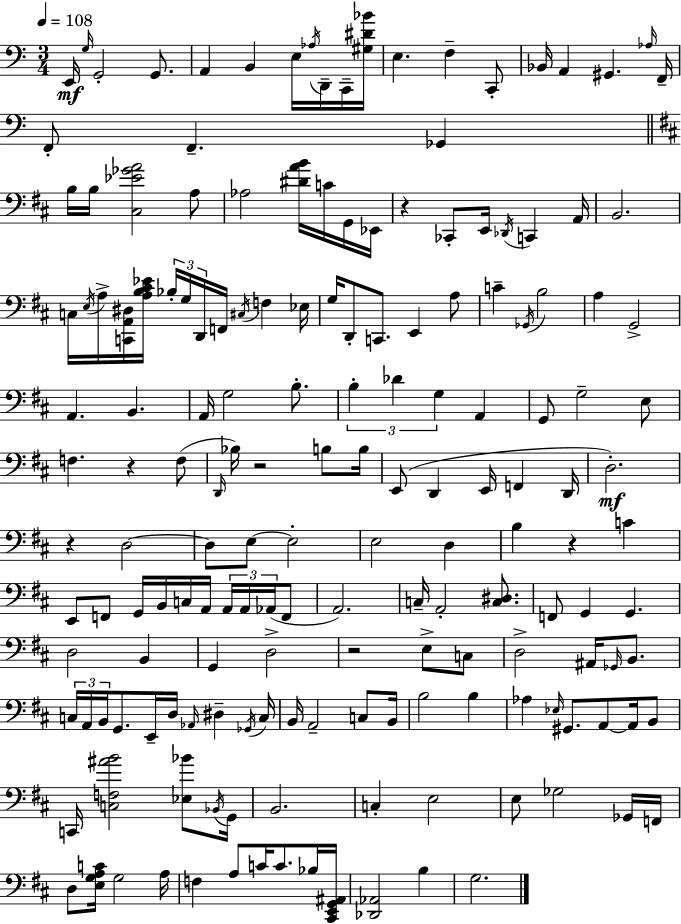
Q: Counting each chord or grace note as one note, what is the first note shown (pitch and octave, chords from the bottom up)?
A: E2